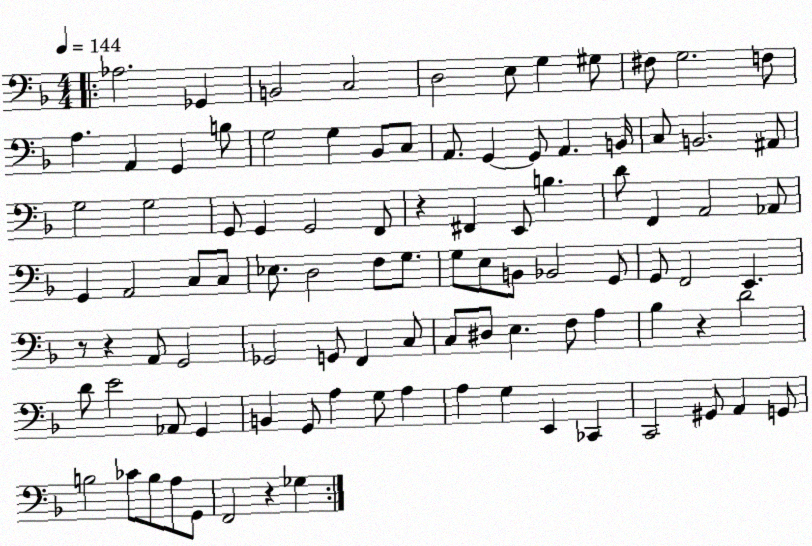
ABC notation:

X:1
T:
M:4/4
L:1/8
Q:1/4=144
K:F clef=bass
|: _A,6 _G,,2 | =B,,4 C,4 | D,4 E, G,2 ^G, | ^F, G,6 =F, |
A,3 A,,2 G,,2 =B, | G,4 G,2 B,, C, | A,,3/2 G,,2- G,, A,,3 =B,,/2 | C, =B,,6 ^A,, |
G,4 G,4 | G,, G,,2 G,,4 F,, | z2 ^F,,2 E,, =B,3 | D F,,2 A,,4 _A,, |
G,,2 A,,4 C, C, | _E,3/2 D,4 F, G,3/2 | G, E, =B,, _B,,4 G,, | G,, F,,4 E,,3 |
z z2 A,, G,,4 | _G,,4 =G,, F,,2 C, | C, ^D, E,3 F, A,2 | B,2 z2 D4 |
D E4 _A,, G,,2 | =B,,2 G,, A,2 G, A,2 | A,2 G,2 E,,2 _C,,2 | C,,4 ^G,, A,,2 =G,, |
=B,4 _C =B, A, G,, | F,,4 z2 _G,2 :|